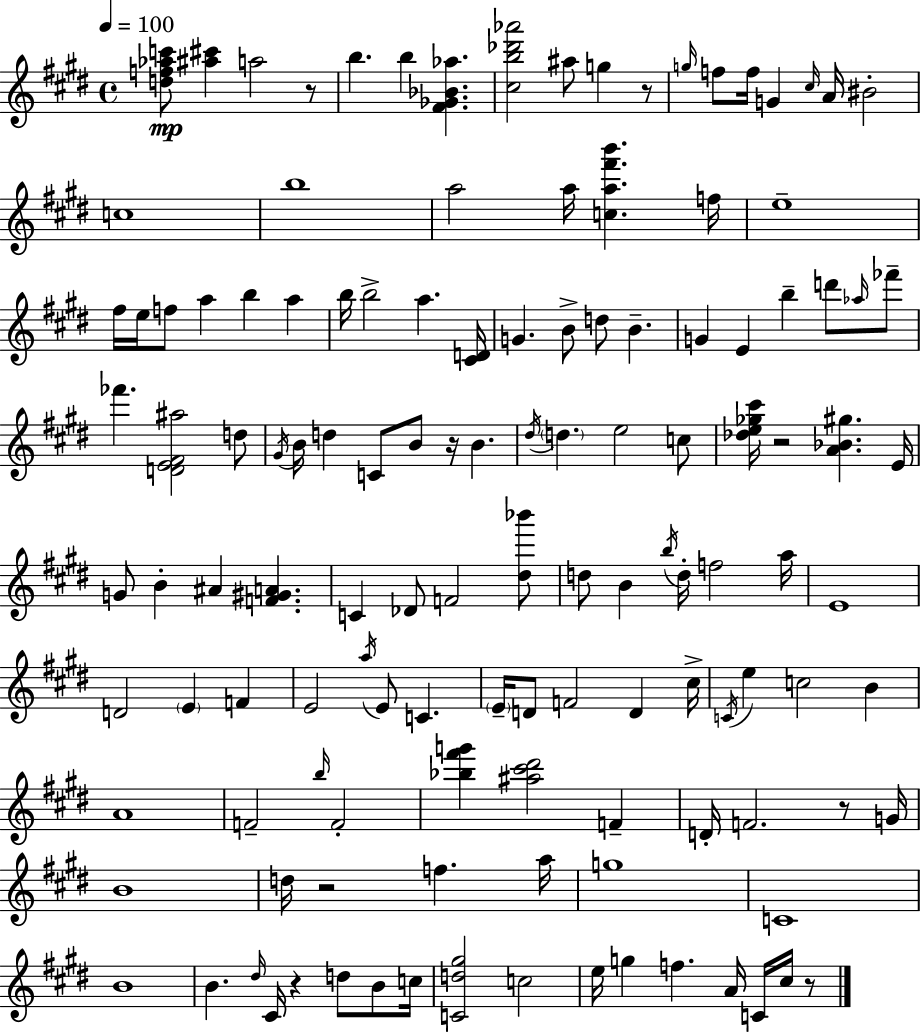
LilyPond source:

{
  \clef treble
  \time 4/4
  \defaultTimeSignature
  \key e \major
  \tempo 4 = 100
  <d'' f'' aes'' c'''>8\mp <ais'' cis'''>4 a''2 r8 | b''4. b''4 <fis' ges' bes' aes''>4. | <cis'' b'' des''' aes'''>2 ais''8 g''4 r8 | \grace { g''16 } f''8 f''16 g'4 \grace { cis''16 } a'16 bis'2-. | \break c''1 | b''1 | a''2 a''16 <c'' a'' fis''' b'''>4. f''16 | e''1-- | \break fis''16 e''16 f''8 a''4 b''4 a''4 | b''16 b''2-> a''4. <cis' d'>16 | g'4. b'8-> d''8 b'4.-- | g'4 e'4 b''4-- d'''8 \grace { aes''16 } fes'''8-- | \break fes'''4. <d' e' fis' ais''>2 d''8 | \acciaccatura { gis'16 } b'16 d''4 c'8 b'8 r16 b'4. | \acciaccatura { dis''16 } \parenthesize d''4. e''2 c''8 | <des'' e'' ges'' cis'''>16 r2 <a' bes' gis''>4. e'16 | \break g'8 b'4-. ais'4 <f' gis' a'>4. | c'4 des'8 f'2 <dis'' bes'''>8 | d''8 b'4 \acciaccatura { b''16 } d''16-. f''2 a''16 | e'1 | \break d'2 \parenthesize e'4 f'4 | e'2 \acciaccatura { a''16 } e'8 c'4. | \parenthesize e'16-- d'8 f'2 d'4 cis''16-> | \acciaccatura { c'16 } e''4 c''2 b'4 | \break a'1 | f'2-- \grace { b''16 } f'2-. | <bes'' fis''' g'''>4 <ais'' cis''' dis'''>2 f'4-- | d'16-. f'2. r8 g'16 | \break b'1 | d''16 r2 f''4. a''16 | g''1 | c'1 | \break b'1 | b'4. \grace { dis''16 } cis'16 r4 d''8 b'8 c''16 | <c' d'' gis''>2 c''2 | e''16 g''4 f''4. a'16 c'16 cis''16 r8 | \break \bar "|."
}